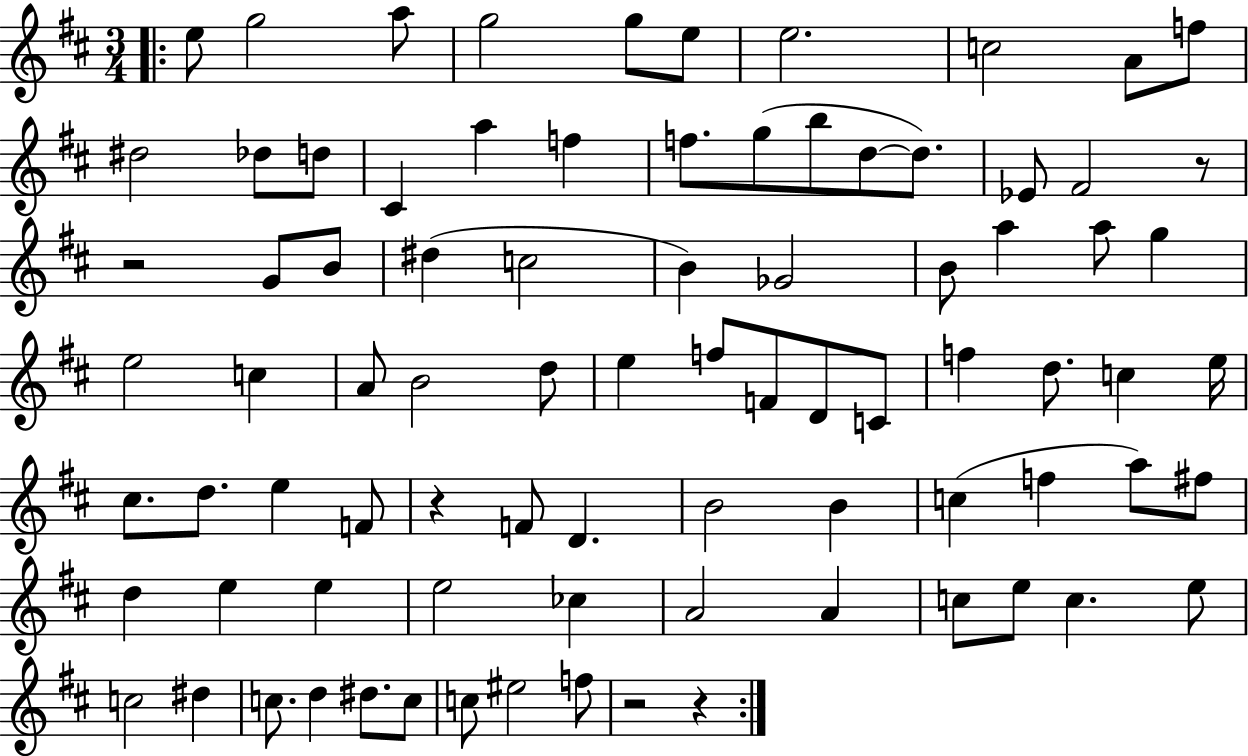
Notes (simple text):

E5/e G5/h A5/e G5/h G5/e E5/e E5/h. C5/h A4/e F5/e D#5/h Db5/e D5/e C#4/q A5/q F5/q F5/e. G5/e B5/e D5/e D5/e. Eb4/e F#4/h R/e R/h G4/e B4/e D#5/q C5/h B4/q Gb4/h B4/e A5/q A5/e G5/q E5/h C5/q A4/e B4/h D5/e E5/q F5/e F4/e D4/e C4/e F5/q D5/e. C5/q E5/s C#5/e. D5/e. E5/q F4/e R/q F4/e D4/q. B4/h B4/q C5/q F5/q A5/e F#5/e D5/q E5/q E5/q E5/h Cb5/q A4/h A4/q C5/e E5/e C5/q. E5/e C5/h D#5/q C5/e. D5/q D#5/e. C5/e C5/e E#5/h F5/e R/h R/q